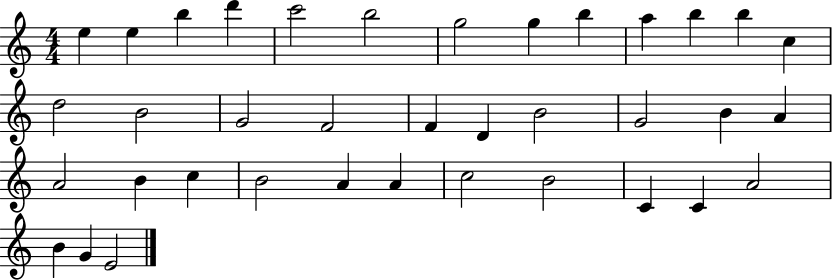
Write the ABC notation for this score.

X:1
T:
M:4/4
L:1/8
K:C
e2 e2 b2 d'2 | c'4 b4 | g4 g2 b2 | a2 b2 b2 c2 |
d4 B4 | G4 F4 | F2 D2 B4 | G4 B2 A2 |
A4 B2 c2 | B4 A2 A2 | c4 B4 | C2 C2 A4 |
B2 G2 E4 |]